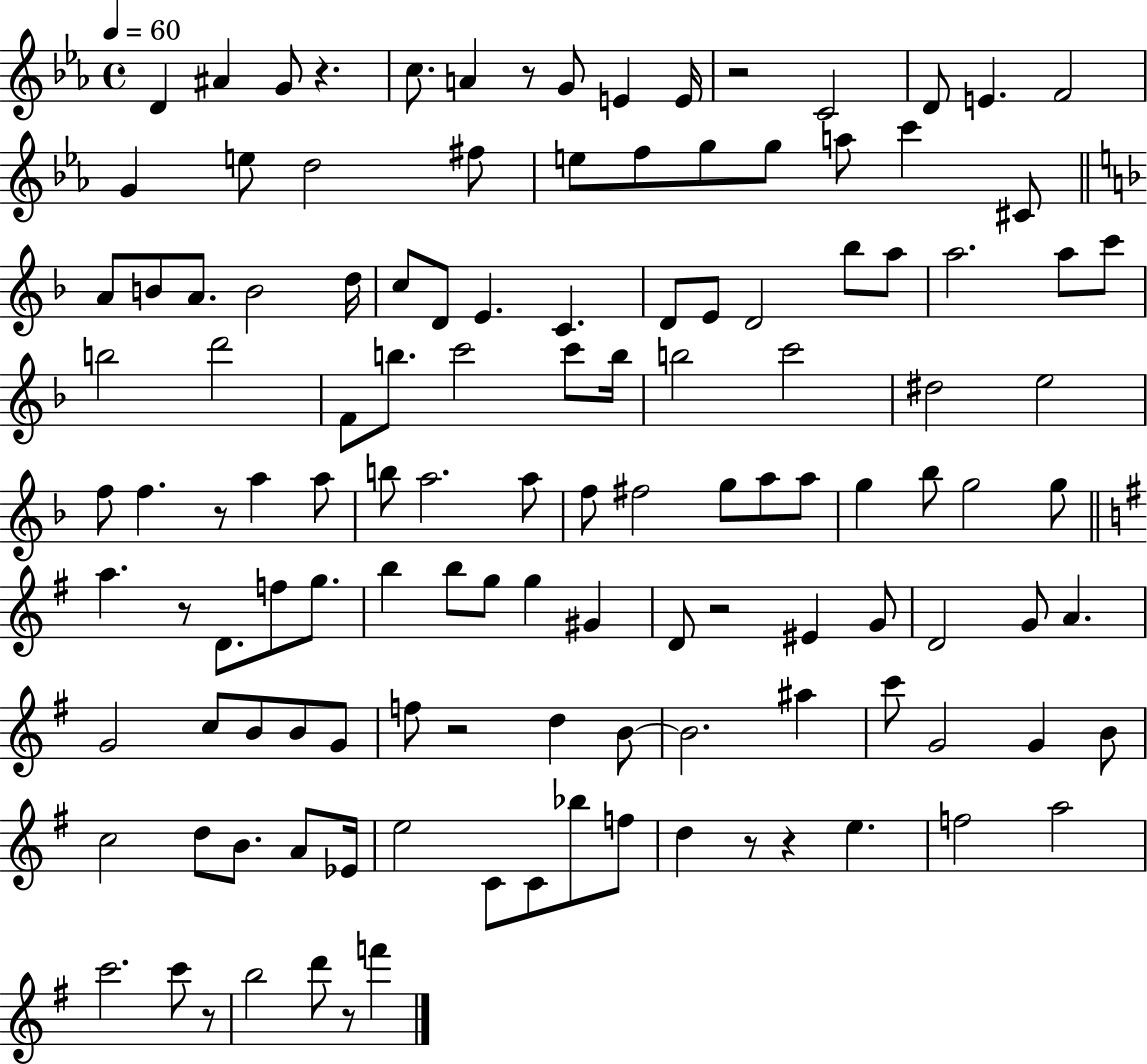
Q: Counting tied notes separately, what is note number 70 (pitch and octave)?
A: F5